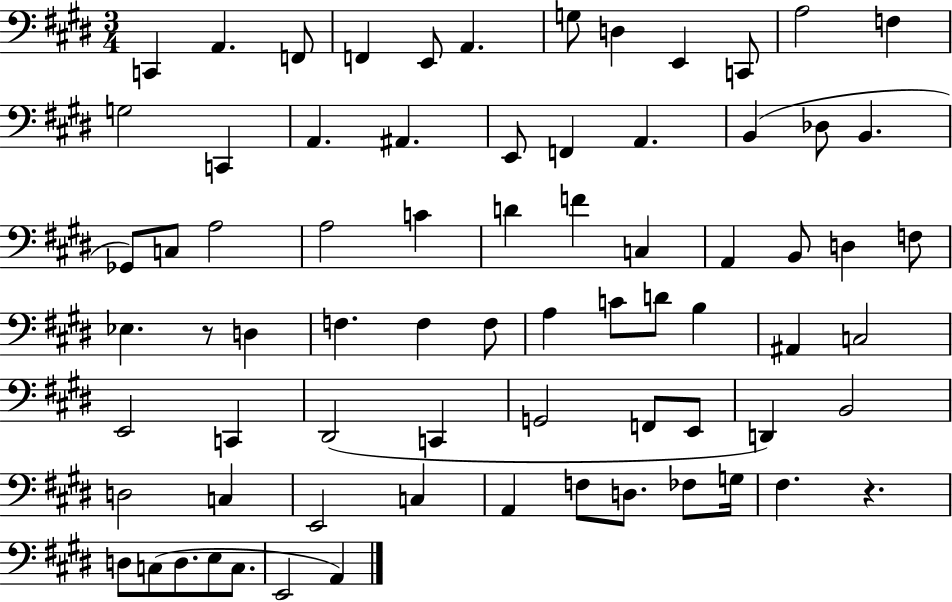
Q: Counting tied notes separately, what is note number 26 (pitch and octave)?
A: A3